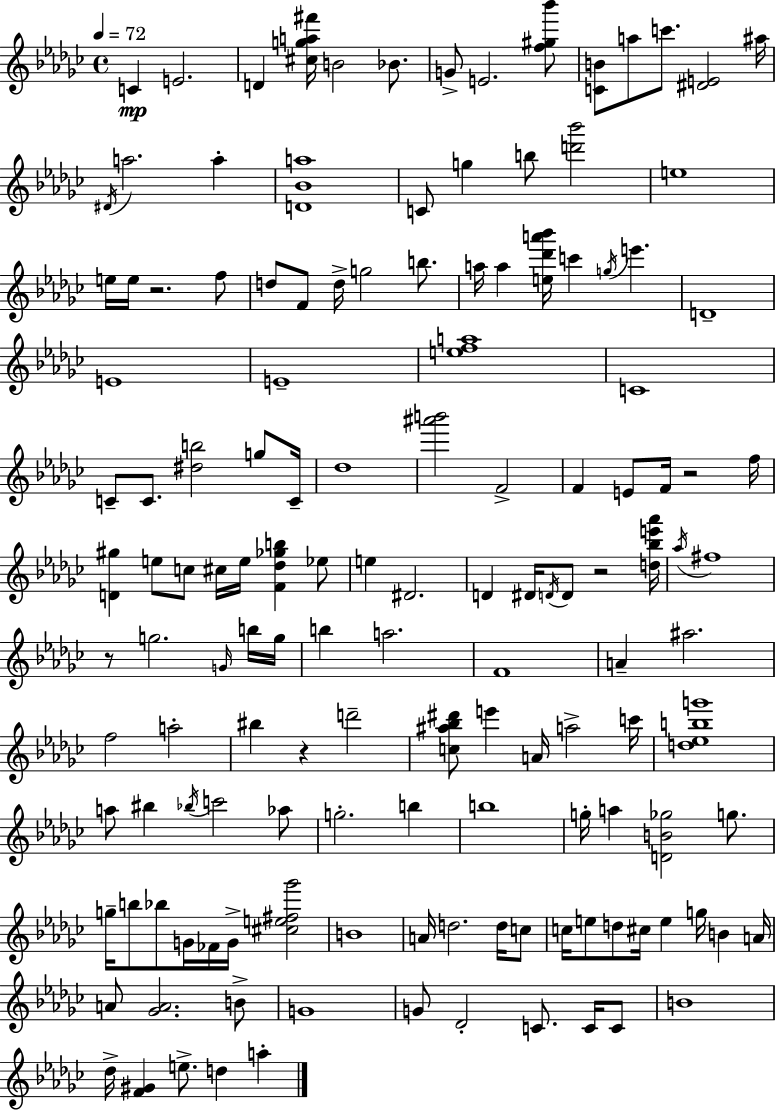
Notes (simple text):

C4/q E4/h. D4/q [C#5,G5,A5,F#6]/s B4/h Bb4/e. G4/e E4/h. [F5,G#5,Bb6]/e [C4,B4]/e A5/e C6/e. [D#4,E4]/h A#5/s {D#4/s} A5/h. A5/q [D4,Bb4,A5]/w C4/e G5/q B5/e [D6,Bb6]/h E5/w E5/s E5/s R/h. F5/e D5/e F4/e D5/s G5/h B5/e. A5/s A5/q [E5,Db6,A6,Bb6]/s C6/q {G5/s} E6/q. D4/w E4/w E4/w [E5,F5,A5]/w C4/w C4/e C4/e. [D#5,B5]/h G5/e C4/s Db5/w [A#6,B6]/h F4/h F4/q E4/e F4/s R/h F5/s [D4,G#5]/q E5/e C5/e C#5/s E5/s [F4,Db5,Gb5,B5]/q Eb5/e E5/q D#4/h. D4/q D#4/s {D4/s} D4/e R/h [D5,Bb5,E6,Ab6]/s {Ab5/s} F#5/w R/e G5/h. {G4/s} B5/s G5/s B5/q A5/h. F4/w A4/q A#5/h. F5/h A5/h B#5/q R/q D6/h [C5,A#5,Bb5,D#6]/e E6/q A4/s A5/h C6/s [D5,Eb5,B5,G6]/w A5/e B#5/q {Bb5/s} C6/h Ab5/e G5/h. B5/q B5/w G5/s A5/q [D4,B4,Gb5]/h G5/e. G5/s B5/e Bb5/e G4/s Fb4/s G4/s [C#5,E5,F#5,Gb6]/h B4/w A4/s D5/h. D5/s C5/e C5/s E5/e D5/e C#5/s E5/q G5/s B4/q A4/s A4/e [Gb4,A4]/h. B4/e G4/w G4/e Db4/h C4/e. C4/s C4/e B4/w Db5/s [F4,G#4]/q E5/e. D5/q A5/q